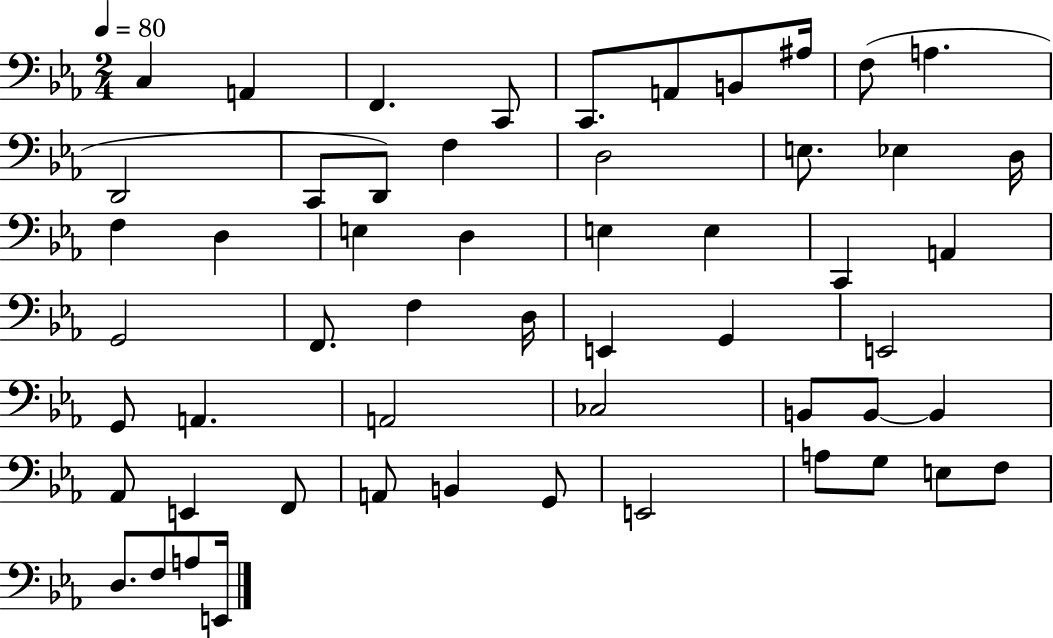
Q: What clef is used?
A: bass